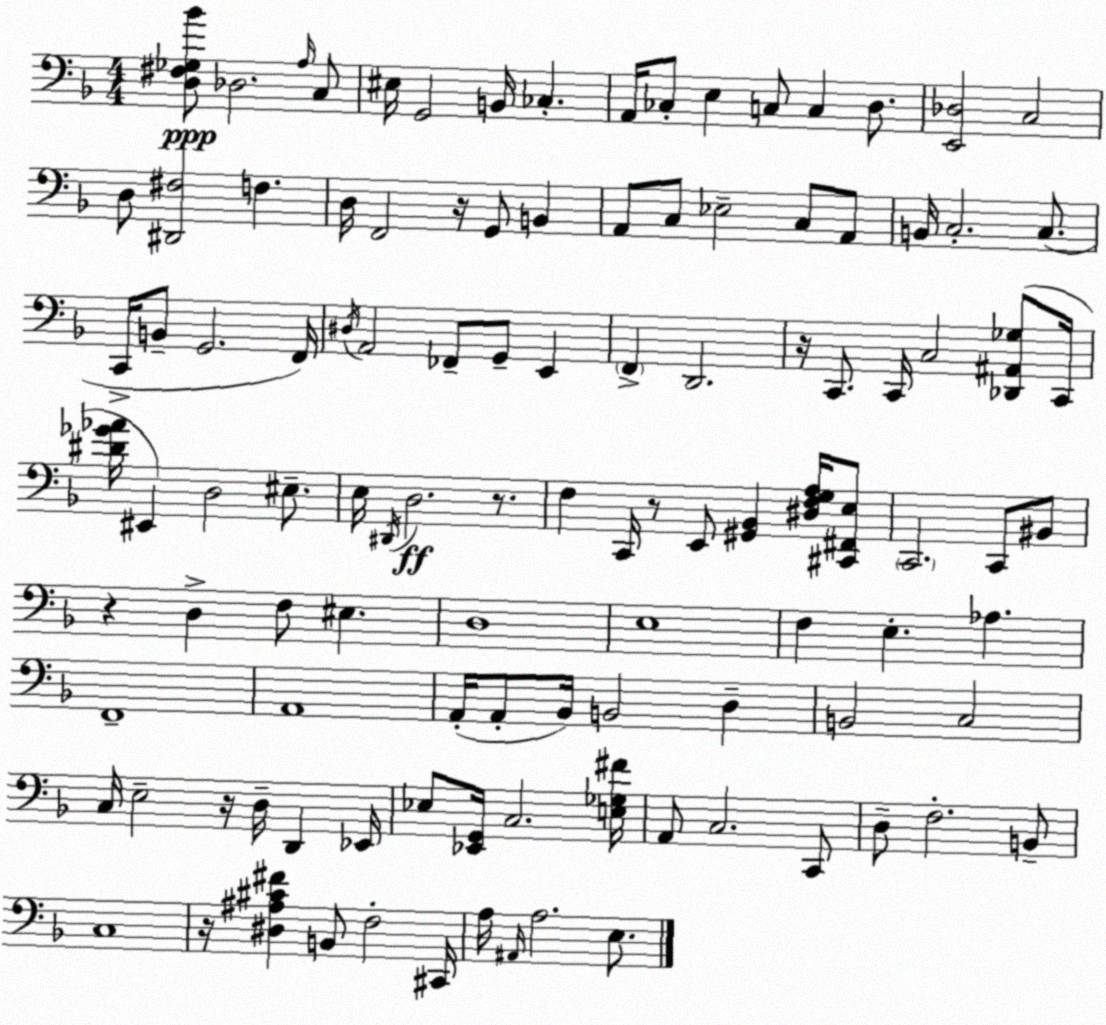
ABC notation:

X:1
T:
M:4/4
L:1/8
K:F clef=bass
!ppp![D,^F,_G,B] _D,6 {A,/2} C, | ^E,/2 G,,4 =B,,/2 ._C,3 | A,,/2 ._C, E,2 =C, =C,2 D,3/2 | [E,,_D,]4 C,4 |
D, [^D,,^F,]4 =F,3 | D,/2 F,,4 z/2 G,, =B,,2 | A,, C, !tenuto!_E,4 C, A,, | =B,,/2 .C,6 (C,3/2 |
!accent!C,,/2 !tenuto!=B,, G,,6 F,,/2) | {/^D,/2} A,,4 !tenuto!_F,, !tenuto!G,, E,,2 | !accent!F,,2 D,,6 | z/2 C,,3/2 C,,/2 C,4 ([_D,,^A,,_G,] C,,/2 |
[^D_G_A]/2 ^E,,2) =D,4 !tenuto!^E,3/2 | E,/2 {/^D,,/2} !ff!=D,6 z3/2 | F,2 C,,/2 z E,, [^G,,B,,]2 [^D,F,=G,A,]/2 [^C,,^F,,E,] | C,,6 C,, ^B,, |
z2 !accent!D,2 F, ^E,3 | D,8 | E,8 | F,2 .E,3 _A,3 |
!tenuto!F,,8 | A,,8 | (.A,,/2 .A,, B,,/2) =B,,4 !tenuto!D,2 | =B,,4 C,4 |
C,/2 !tenuto!E,4 z/2 !tenuto!D,/2 D,,2 _E,,/2 | _E, [_E,,G,,]/2 C,6 [=E,_G,^F]/2 | A,, C,6 C,, | !tenuto!D, .F,6 !tenuto!=B,, |
C,8 | z/2 [^D,^A,^C^F]2 =B,, .=F,4 ^C,,/2 | A,/2 {^A,,/2} =A,6 E,3/2 |]